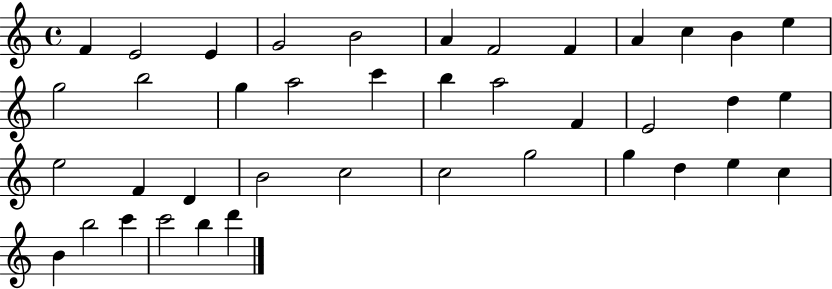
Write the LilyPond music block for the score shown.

{
  \clef treble
  \time 4/4
  \defaultTimeSignature
  \key c \major
  f'4 e'2 e'4 | g'2 b'2 | a'4 f'2 f'4 | a'4 c''4 b'4 e''4 | \break g''2 b''2 | g''4 a''2 c'''4 | b''4 a''2 f'4 | e'2 d''4 e''4 | \break e''2 f'4 d'4 | b'2 c''2 | c''2 g''2 | g''4 d''4 e''4 c''4 | \break b'4 b''2 c'''4 | c'''2 b''4 d'''4 | \bar "|."
}